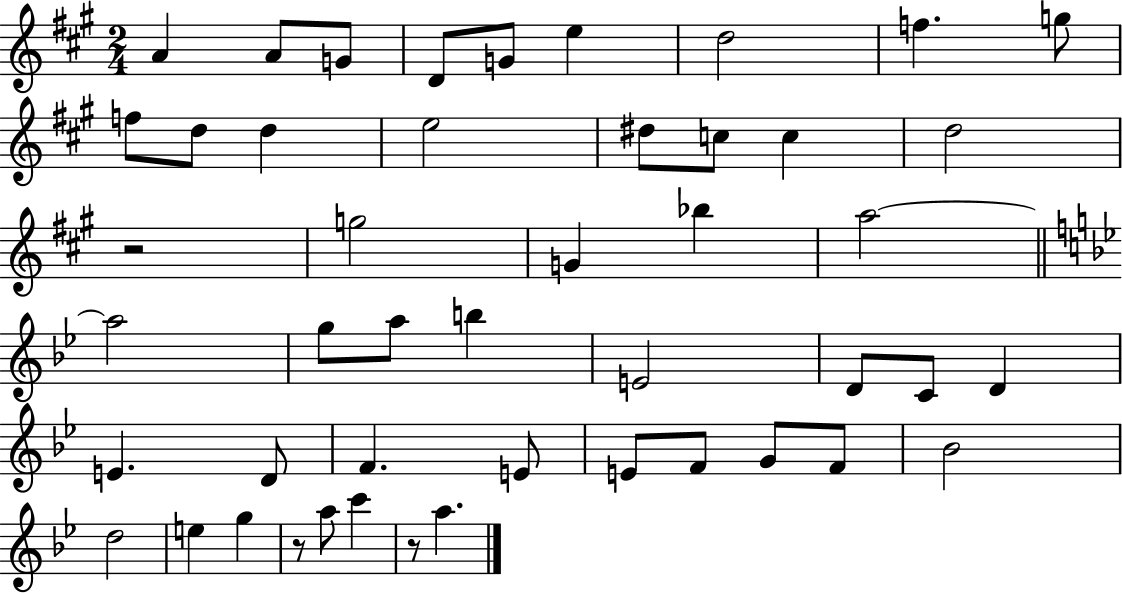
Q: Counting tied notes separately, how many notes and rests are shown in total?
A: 47